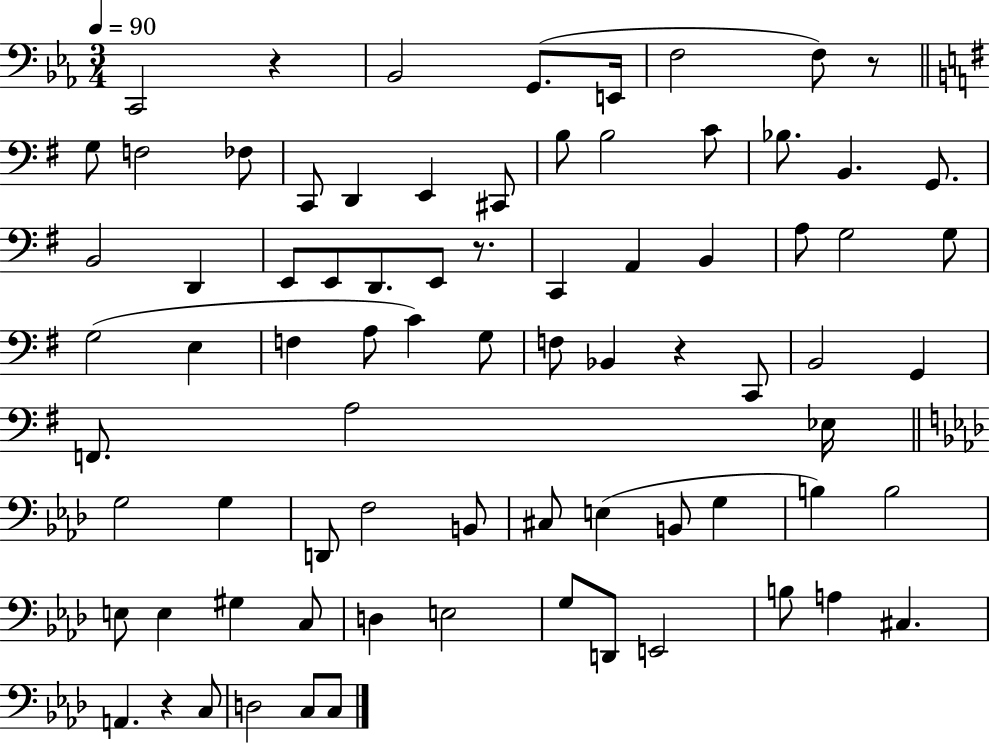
{
  \clef bass
  \numericTimeSignature
  \time 3/4
  \key ees \major
  \tempo 4 = 90
  c,2 r4 | bes,2 g,8.( e,16 | f2 f8) r8 | \bar "||" \break \key g \major g8 f2 fes8 | c,8 d,4 e,4 cis,8 | b8 b2 c'8 | bes8. b,4. g,8. | \break b,2 d,4 | e,8 e,8 d,8. e,8 r8. | c,4 a,4 b,4 | a8 g2 g8 | \break g2( e4 | f4 a8 c'4) g8 | f8 bes,4 r4 c,8 | b,2 g,4 | \break f,8. a2 ees16 | \bar "||" \break \key f \minor g2 g4 | d,8 f2 b,8 | cis8 e4( b,8 g4 | b4) b2 | \break e8 e4 gis4 c8 | d4 e2 | g8 d,8 e,2 | b8 a4 cis4. | \break a,4. r4 c8 | d2 c8 c8 | \bar "|."
}